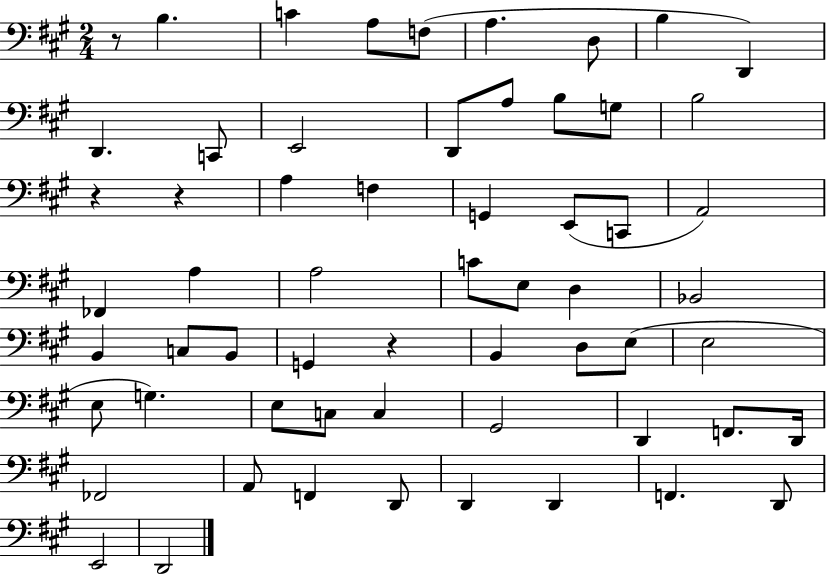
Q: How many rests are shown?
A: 4